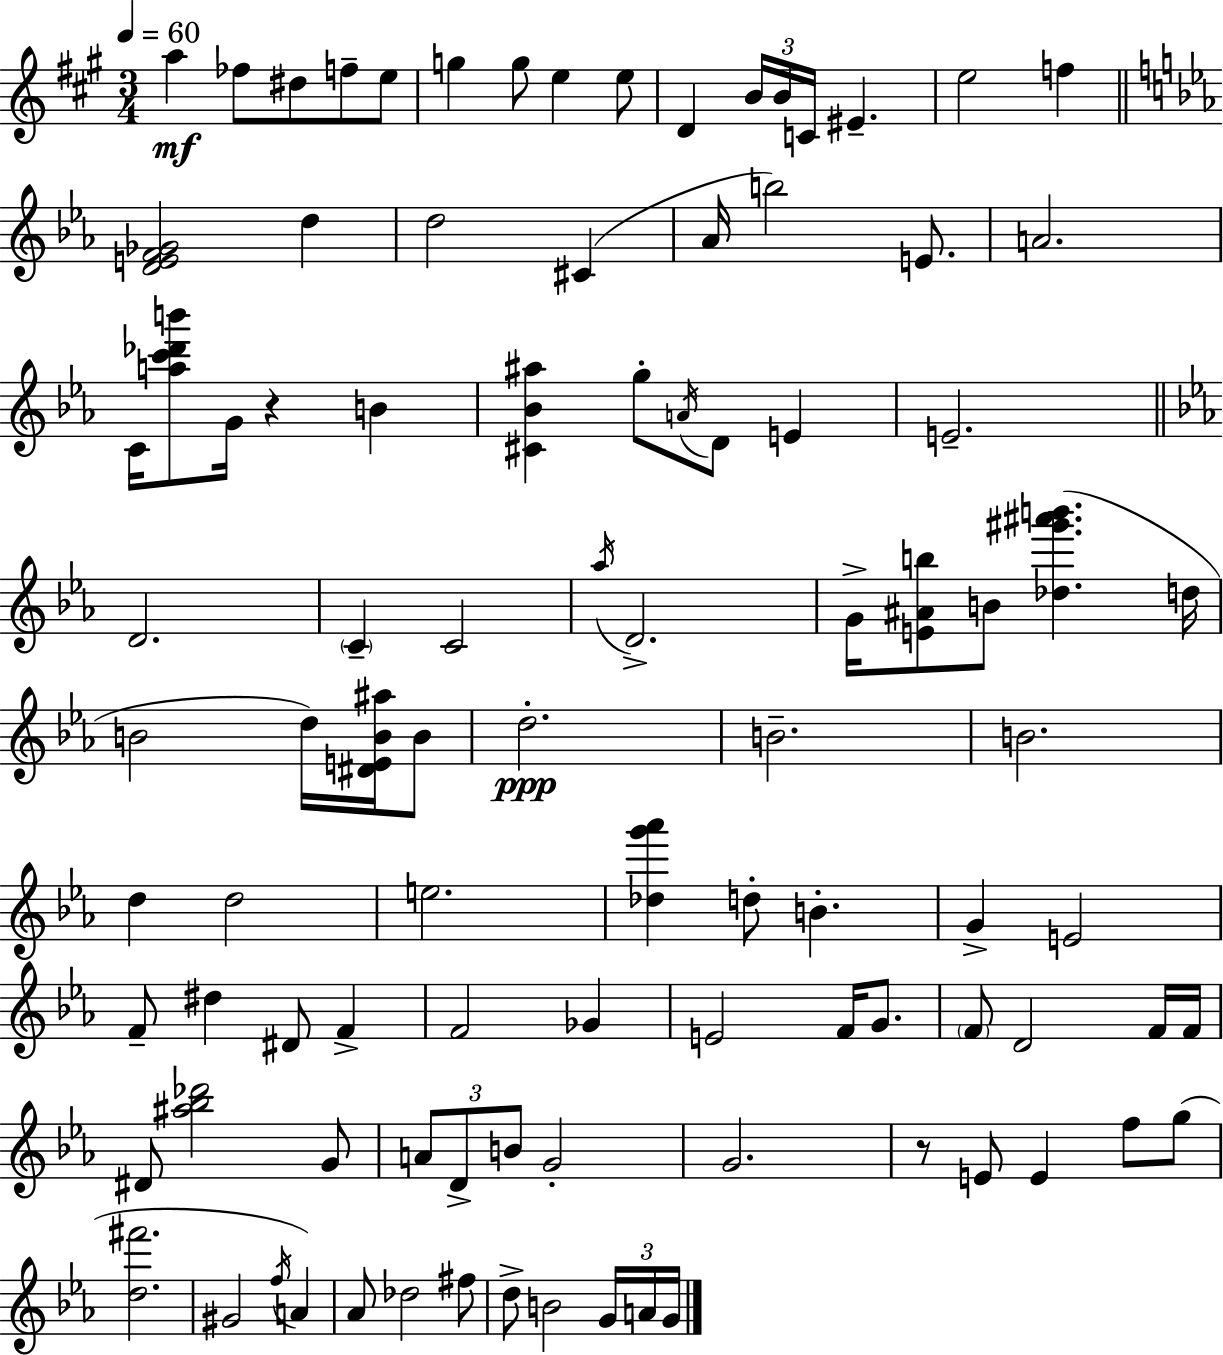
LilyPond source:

{
  \clef treble
  \numericTimeSignature
  \time 3/4
  \key a \major
  \tempo 4 = 60
  a''4\mf fes''8 dis''8 f''8-- e''8 | g''4 g''8 e''4 e''8 | d'4 \tuplet 3/2 { b'16 b'16 c'16 } eis'4.-- | e''2 f''4 | \break \bar "||" \break \key c \minor <d' e' f' ges'>2 d''4 | d''2 cis'4( | aes'16 b''2) e'8. | a'2. | \break c'16 <a'' c''' des''' b'''>8 g'16 r4 b'4 | <cis' bes' ais''>4 g''8-. \acciaccatura { a'16 } d'8 e'4 | e'2.-- | \bar "||" \break \key c \minor d'2. | \parenthesize c'4-- c'2 | \acciaccatura { aes''16 } d'2.-> | g'16-> <e' ais' b''>8 b'8 <des'' gis''' ais''' b'''>4.( d''16 | \break b'2 d''16) <dis' e' b' ais''>16 b'8 | d''2.-.\ppp | b'2.-- | b'2. | \break d''4 d''2 | e''2. | <des'' g''' aes'''>4 d''8-. b'4.-. | g'4-> e'2 | \break f'8-- dis''4 dis'8 f'4-> | f'2 ges'4 | e'2 f'16 g'8. | \parenthesize f'8 d'2 f'16 f'16 | \break dis'8 <ais'' bes'' des'''>2 g'8 | \tuplet 3/2 { a'8 d'8-> b'8 } g'2-. | g'2. | r8 e'8 e'4 f''8 g''8( | \break <d'' fis'''>2. | gis'2 \acciaccatura { f''16 } a'4) | aes'8 des''2 fis''8 | d''8-> b'2 \tuplet 3/2 { g'16 a'16 g'16 } | \break \bar "|."
}